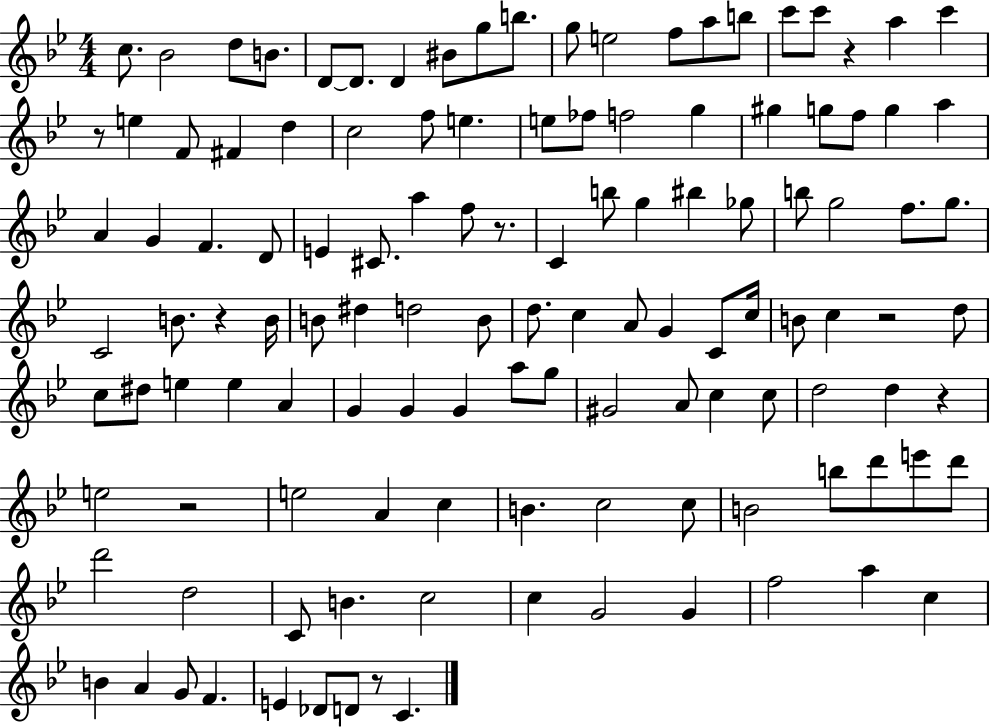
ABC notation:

X:1
T:
M:4/4
L:1/8
K:Bb
c3/2 B4 d =B3/2 | D- D3/2 D2 ^B g =b3/2 | g =e4 f a =b | c' c' z2 a2 c'2 |
z =e2 F ^F2 d2 | c4 f =e3 | =e _f =f4 g2 | ^g2 =g f =g2 a2 |
A2 G2 F3 D | =E2 ^C3/2 a2 f z3/2 | C2 =b g2 ^b2 _g | =b g4 f3/2 g3/2 |
C4 =B3/2 z2 =B/2 | =B ^d2 =d4 =B | d3/2 c2 A G2 C c/2 | =B c2 z4 d |
c ^d =e2 =e2 A2 | G2 G2 G2 a g | ^G4 A c2 c | d4 d2 z2 |
=e4 z4 | =e4 A2 c2 | =B3 c4 c | =B4 =b d' =e' d' |
d'4 d4 | C =B3 c4 | c2 G4 G2 | f4 a2 c2 |
=B2 A2 G F3 | =E2 _D =D z C3 |]